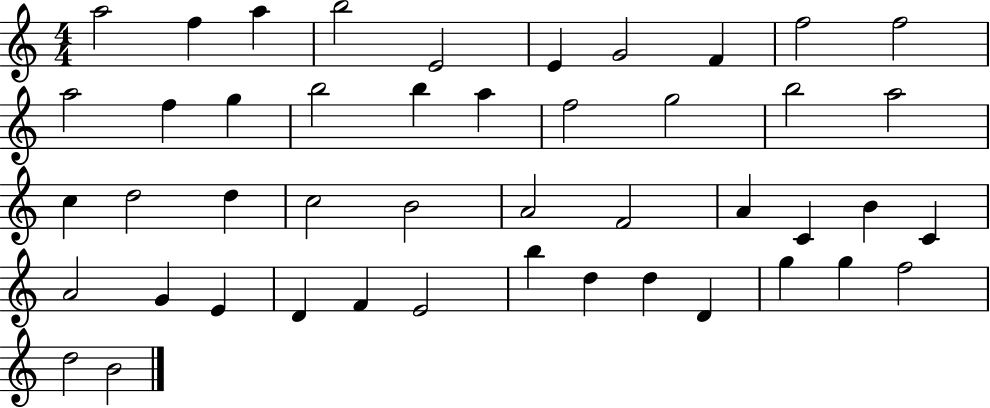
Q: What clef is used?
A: treble